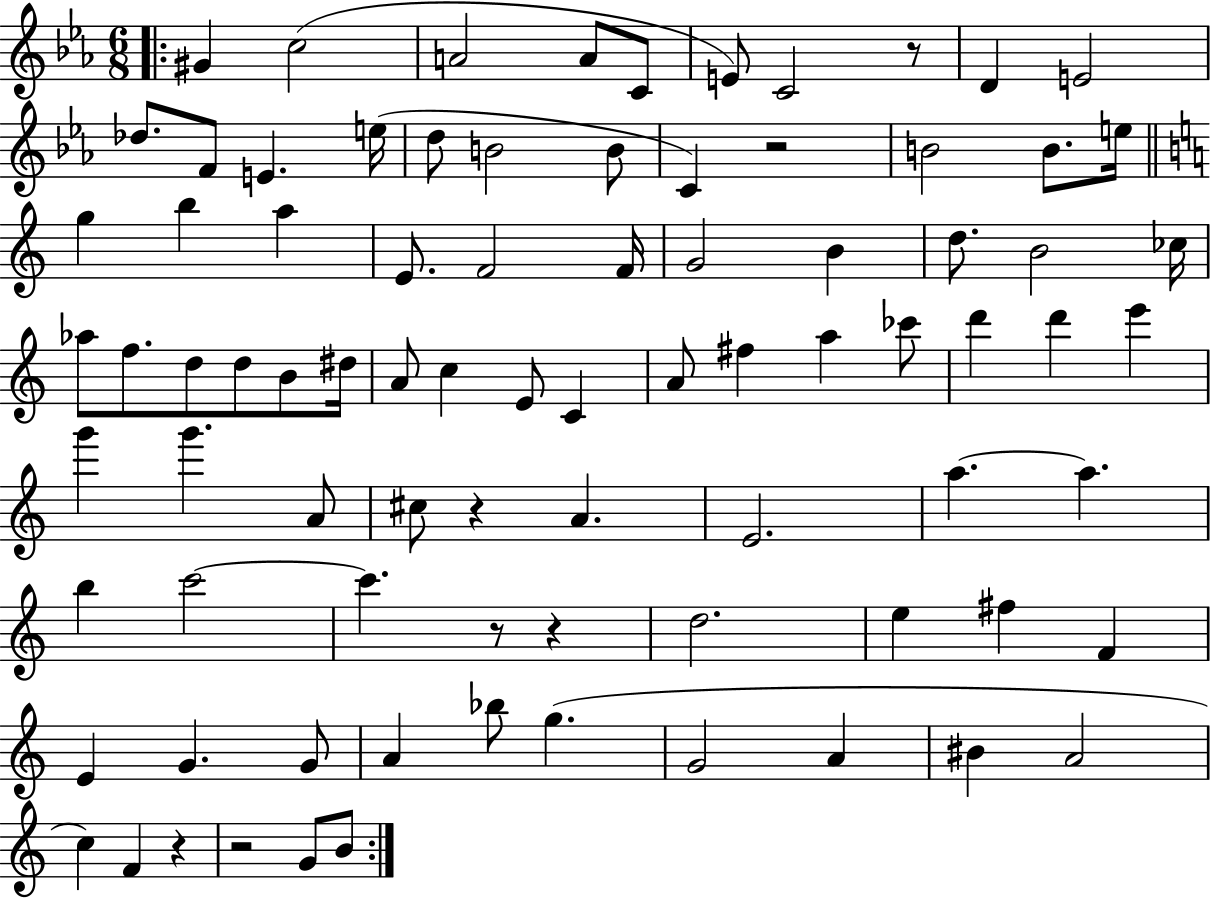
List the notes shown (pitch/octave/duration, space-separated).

G#4/q C5/h A4/h A4/e C4/e E4/e C4/h R/e D4/q E4/h Db5/e. F4/e E4/q. E5/s D5/e B4/h B4/e C4/q R/h B4/h B4/e. E5/s G5/q B5/q A5/q E4/e. F4/h F4/s G4/h B4/q D5/e. B4/h Cb5/s Ab5/e F5/e. D5/e D5/e B4/e D#5/s A4/e C5/q E4/e C4/q A4/e F#5/q A5/q Cb6/e D6/q D6/q E6/q G6/q G6/q. A4/e C#5/e R/q A4/q. E4/h. A5/q. A5/q. B5/q C6/h C6/q. R/e R/q D5/h. E5/q F#5/q F4/q E4/q G4/q. G4/e A4/q Bb5/e G5/q. G4/h A4/q B#4/q A4/h C5/q F4/q R/q R/h G4/e B4/e